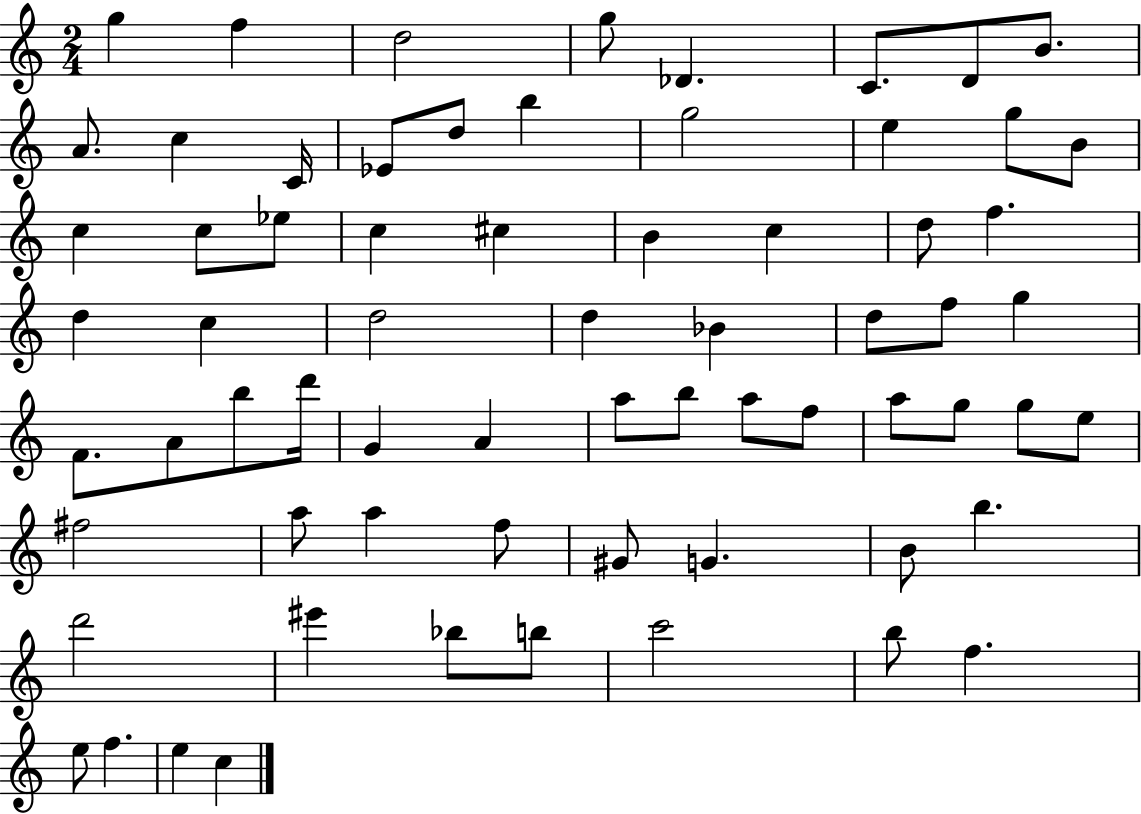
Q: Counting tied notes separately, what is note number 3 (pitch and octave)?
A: D5